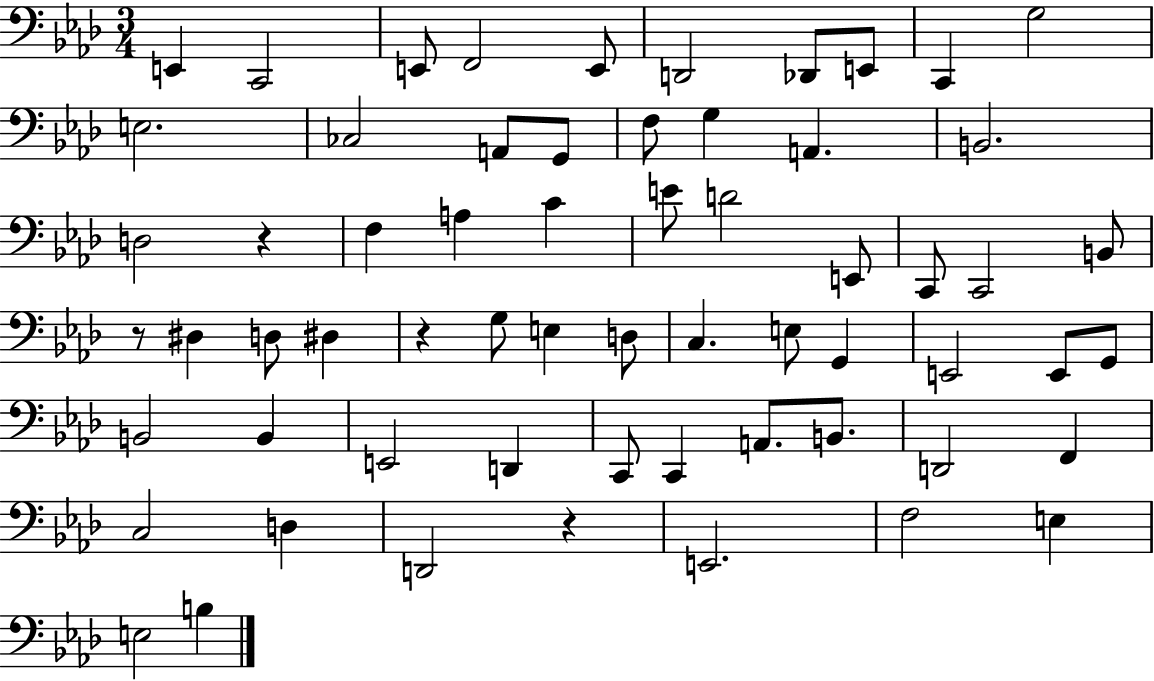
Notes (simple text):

E2/q C2/h E2/e F2/h E2/e D2/h Db2/e E2/e C2/q G3/h E3/h. Cb3/h A2/e G2/e F3/e G3/q A2/q. B2/h. D3/h R/q F3/q A3/q C4/q E4/e D4/h E2/e C2/e C2/h B2/e R/e D#3/q D3/e D#3/q R/q G3/e E3/q D3/e C3/q. E3/e G2/q E2/h E2/e G2/e B2/h B2/q E2/h D2/q C2/e C2/q A2/e. B2/e. D2/h F2/q C3/h D3/q D2/h R/q E2/h. F3/h E3/q E3/h B3/q